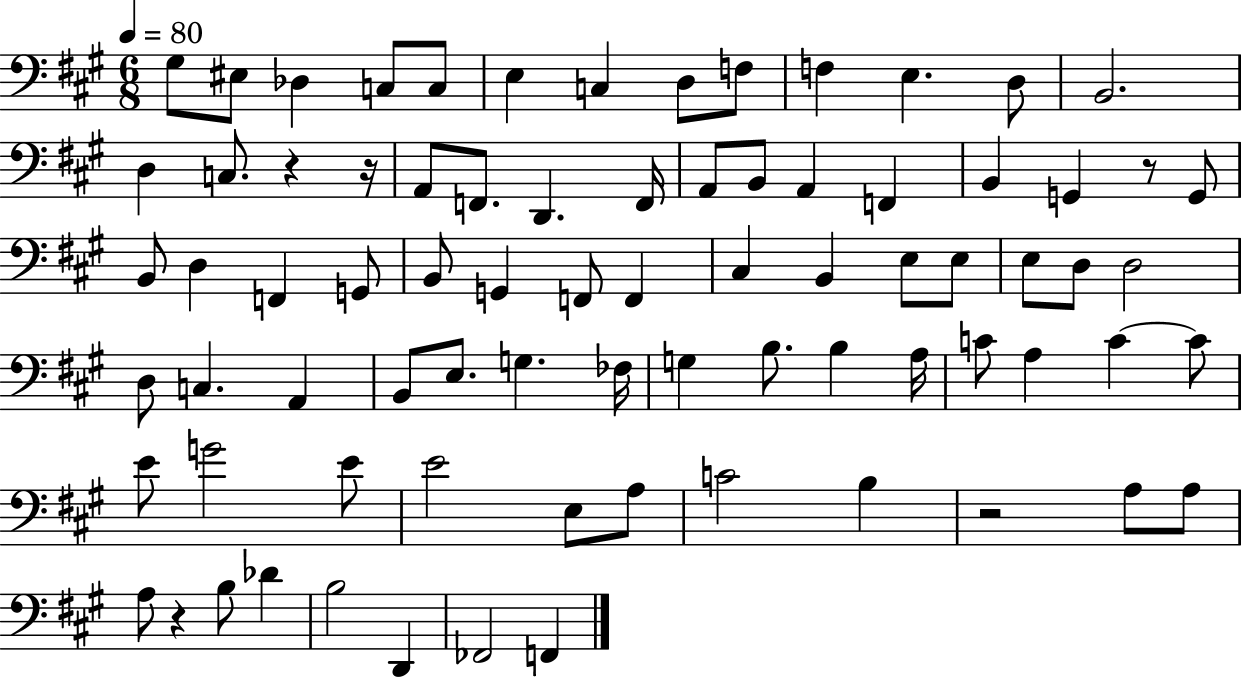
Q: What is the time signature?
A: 6/8